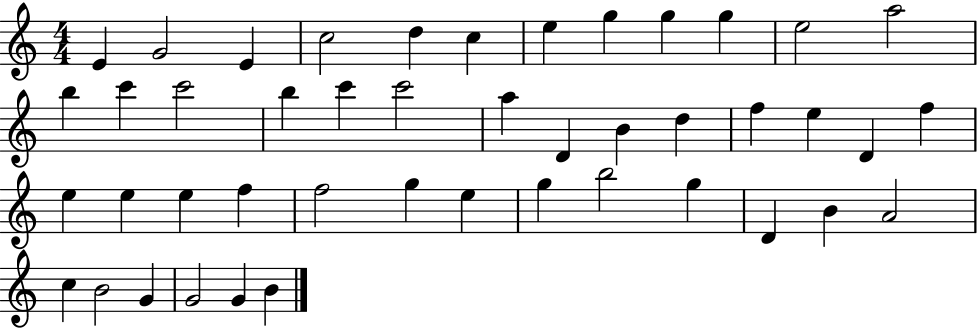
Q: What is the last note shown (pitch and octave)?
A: B4